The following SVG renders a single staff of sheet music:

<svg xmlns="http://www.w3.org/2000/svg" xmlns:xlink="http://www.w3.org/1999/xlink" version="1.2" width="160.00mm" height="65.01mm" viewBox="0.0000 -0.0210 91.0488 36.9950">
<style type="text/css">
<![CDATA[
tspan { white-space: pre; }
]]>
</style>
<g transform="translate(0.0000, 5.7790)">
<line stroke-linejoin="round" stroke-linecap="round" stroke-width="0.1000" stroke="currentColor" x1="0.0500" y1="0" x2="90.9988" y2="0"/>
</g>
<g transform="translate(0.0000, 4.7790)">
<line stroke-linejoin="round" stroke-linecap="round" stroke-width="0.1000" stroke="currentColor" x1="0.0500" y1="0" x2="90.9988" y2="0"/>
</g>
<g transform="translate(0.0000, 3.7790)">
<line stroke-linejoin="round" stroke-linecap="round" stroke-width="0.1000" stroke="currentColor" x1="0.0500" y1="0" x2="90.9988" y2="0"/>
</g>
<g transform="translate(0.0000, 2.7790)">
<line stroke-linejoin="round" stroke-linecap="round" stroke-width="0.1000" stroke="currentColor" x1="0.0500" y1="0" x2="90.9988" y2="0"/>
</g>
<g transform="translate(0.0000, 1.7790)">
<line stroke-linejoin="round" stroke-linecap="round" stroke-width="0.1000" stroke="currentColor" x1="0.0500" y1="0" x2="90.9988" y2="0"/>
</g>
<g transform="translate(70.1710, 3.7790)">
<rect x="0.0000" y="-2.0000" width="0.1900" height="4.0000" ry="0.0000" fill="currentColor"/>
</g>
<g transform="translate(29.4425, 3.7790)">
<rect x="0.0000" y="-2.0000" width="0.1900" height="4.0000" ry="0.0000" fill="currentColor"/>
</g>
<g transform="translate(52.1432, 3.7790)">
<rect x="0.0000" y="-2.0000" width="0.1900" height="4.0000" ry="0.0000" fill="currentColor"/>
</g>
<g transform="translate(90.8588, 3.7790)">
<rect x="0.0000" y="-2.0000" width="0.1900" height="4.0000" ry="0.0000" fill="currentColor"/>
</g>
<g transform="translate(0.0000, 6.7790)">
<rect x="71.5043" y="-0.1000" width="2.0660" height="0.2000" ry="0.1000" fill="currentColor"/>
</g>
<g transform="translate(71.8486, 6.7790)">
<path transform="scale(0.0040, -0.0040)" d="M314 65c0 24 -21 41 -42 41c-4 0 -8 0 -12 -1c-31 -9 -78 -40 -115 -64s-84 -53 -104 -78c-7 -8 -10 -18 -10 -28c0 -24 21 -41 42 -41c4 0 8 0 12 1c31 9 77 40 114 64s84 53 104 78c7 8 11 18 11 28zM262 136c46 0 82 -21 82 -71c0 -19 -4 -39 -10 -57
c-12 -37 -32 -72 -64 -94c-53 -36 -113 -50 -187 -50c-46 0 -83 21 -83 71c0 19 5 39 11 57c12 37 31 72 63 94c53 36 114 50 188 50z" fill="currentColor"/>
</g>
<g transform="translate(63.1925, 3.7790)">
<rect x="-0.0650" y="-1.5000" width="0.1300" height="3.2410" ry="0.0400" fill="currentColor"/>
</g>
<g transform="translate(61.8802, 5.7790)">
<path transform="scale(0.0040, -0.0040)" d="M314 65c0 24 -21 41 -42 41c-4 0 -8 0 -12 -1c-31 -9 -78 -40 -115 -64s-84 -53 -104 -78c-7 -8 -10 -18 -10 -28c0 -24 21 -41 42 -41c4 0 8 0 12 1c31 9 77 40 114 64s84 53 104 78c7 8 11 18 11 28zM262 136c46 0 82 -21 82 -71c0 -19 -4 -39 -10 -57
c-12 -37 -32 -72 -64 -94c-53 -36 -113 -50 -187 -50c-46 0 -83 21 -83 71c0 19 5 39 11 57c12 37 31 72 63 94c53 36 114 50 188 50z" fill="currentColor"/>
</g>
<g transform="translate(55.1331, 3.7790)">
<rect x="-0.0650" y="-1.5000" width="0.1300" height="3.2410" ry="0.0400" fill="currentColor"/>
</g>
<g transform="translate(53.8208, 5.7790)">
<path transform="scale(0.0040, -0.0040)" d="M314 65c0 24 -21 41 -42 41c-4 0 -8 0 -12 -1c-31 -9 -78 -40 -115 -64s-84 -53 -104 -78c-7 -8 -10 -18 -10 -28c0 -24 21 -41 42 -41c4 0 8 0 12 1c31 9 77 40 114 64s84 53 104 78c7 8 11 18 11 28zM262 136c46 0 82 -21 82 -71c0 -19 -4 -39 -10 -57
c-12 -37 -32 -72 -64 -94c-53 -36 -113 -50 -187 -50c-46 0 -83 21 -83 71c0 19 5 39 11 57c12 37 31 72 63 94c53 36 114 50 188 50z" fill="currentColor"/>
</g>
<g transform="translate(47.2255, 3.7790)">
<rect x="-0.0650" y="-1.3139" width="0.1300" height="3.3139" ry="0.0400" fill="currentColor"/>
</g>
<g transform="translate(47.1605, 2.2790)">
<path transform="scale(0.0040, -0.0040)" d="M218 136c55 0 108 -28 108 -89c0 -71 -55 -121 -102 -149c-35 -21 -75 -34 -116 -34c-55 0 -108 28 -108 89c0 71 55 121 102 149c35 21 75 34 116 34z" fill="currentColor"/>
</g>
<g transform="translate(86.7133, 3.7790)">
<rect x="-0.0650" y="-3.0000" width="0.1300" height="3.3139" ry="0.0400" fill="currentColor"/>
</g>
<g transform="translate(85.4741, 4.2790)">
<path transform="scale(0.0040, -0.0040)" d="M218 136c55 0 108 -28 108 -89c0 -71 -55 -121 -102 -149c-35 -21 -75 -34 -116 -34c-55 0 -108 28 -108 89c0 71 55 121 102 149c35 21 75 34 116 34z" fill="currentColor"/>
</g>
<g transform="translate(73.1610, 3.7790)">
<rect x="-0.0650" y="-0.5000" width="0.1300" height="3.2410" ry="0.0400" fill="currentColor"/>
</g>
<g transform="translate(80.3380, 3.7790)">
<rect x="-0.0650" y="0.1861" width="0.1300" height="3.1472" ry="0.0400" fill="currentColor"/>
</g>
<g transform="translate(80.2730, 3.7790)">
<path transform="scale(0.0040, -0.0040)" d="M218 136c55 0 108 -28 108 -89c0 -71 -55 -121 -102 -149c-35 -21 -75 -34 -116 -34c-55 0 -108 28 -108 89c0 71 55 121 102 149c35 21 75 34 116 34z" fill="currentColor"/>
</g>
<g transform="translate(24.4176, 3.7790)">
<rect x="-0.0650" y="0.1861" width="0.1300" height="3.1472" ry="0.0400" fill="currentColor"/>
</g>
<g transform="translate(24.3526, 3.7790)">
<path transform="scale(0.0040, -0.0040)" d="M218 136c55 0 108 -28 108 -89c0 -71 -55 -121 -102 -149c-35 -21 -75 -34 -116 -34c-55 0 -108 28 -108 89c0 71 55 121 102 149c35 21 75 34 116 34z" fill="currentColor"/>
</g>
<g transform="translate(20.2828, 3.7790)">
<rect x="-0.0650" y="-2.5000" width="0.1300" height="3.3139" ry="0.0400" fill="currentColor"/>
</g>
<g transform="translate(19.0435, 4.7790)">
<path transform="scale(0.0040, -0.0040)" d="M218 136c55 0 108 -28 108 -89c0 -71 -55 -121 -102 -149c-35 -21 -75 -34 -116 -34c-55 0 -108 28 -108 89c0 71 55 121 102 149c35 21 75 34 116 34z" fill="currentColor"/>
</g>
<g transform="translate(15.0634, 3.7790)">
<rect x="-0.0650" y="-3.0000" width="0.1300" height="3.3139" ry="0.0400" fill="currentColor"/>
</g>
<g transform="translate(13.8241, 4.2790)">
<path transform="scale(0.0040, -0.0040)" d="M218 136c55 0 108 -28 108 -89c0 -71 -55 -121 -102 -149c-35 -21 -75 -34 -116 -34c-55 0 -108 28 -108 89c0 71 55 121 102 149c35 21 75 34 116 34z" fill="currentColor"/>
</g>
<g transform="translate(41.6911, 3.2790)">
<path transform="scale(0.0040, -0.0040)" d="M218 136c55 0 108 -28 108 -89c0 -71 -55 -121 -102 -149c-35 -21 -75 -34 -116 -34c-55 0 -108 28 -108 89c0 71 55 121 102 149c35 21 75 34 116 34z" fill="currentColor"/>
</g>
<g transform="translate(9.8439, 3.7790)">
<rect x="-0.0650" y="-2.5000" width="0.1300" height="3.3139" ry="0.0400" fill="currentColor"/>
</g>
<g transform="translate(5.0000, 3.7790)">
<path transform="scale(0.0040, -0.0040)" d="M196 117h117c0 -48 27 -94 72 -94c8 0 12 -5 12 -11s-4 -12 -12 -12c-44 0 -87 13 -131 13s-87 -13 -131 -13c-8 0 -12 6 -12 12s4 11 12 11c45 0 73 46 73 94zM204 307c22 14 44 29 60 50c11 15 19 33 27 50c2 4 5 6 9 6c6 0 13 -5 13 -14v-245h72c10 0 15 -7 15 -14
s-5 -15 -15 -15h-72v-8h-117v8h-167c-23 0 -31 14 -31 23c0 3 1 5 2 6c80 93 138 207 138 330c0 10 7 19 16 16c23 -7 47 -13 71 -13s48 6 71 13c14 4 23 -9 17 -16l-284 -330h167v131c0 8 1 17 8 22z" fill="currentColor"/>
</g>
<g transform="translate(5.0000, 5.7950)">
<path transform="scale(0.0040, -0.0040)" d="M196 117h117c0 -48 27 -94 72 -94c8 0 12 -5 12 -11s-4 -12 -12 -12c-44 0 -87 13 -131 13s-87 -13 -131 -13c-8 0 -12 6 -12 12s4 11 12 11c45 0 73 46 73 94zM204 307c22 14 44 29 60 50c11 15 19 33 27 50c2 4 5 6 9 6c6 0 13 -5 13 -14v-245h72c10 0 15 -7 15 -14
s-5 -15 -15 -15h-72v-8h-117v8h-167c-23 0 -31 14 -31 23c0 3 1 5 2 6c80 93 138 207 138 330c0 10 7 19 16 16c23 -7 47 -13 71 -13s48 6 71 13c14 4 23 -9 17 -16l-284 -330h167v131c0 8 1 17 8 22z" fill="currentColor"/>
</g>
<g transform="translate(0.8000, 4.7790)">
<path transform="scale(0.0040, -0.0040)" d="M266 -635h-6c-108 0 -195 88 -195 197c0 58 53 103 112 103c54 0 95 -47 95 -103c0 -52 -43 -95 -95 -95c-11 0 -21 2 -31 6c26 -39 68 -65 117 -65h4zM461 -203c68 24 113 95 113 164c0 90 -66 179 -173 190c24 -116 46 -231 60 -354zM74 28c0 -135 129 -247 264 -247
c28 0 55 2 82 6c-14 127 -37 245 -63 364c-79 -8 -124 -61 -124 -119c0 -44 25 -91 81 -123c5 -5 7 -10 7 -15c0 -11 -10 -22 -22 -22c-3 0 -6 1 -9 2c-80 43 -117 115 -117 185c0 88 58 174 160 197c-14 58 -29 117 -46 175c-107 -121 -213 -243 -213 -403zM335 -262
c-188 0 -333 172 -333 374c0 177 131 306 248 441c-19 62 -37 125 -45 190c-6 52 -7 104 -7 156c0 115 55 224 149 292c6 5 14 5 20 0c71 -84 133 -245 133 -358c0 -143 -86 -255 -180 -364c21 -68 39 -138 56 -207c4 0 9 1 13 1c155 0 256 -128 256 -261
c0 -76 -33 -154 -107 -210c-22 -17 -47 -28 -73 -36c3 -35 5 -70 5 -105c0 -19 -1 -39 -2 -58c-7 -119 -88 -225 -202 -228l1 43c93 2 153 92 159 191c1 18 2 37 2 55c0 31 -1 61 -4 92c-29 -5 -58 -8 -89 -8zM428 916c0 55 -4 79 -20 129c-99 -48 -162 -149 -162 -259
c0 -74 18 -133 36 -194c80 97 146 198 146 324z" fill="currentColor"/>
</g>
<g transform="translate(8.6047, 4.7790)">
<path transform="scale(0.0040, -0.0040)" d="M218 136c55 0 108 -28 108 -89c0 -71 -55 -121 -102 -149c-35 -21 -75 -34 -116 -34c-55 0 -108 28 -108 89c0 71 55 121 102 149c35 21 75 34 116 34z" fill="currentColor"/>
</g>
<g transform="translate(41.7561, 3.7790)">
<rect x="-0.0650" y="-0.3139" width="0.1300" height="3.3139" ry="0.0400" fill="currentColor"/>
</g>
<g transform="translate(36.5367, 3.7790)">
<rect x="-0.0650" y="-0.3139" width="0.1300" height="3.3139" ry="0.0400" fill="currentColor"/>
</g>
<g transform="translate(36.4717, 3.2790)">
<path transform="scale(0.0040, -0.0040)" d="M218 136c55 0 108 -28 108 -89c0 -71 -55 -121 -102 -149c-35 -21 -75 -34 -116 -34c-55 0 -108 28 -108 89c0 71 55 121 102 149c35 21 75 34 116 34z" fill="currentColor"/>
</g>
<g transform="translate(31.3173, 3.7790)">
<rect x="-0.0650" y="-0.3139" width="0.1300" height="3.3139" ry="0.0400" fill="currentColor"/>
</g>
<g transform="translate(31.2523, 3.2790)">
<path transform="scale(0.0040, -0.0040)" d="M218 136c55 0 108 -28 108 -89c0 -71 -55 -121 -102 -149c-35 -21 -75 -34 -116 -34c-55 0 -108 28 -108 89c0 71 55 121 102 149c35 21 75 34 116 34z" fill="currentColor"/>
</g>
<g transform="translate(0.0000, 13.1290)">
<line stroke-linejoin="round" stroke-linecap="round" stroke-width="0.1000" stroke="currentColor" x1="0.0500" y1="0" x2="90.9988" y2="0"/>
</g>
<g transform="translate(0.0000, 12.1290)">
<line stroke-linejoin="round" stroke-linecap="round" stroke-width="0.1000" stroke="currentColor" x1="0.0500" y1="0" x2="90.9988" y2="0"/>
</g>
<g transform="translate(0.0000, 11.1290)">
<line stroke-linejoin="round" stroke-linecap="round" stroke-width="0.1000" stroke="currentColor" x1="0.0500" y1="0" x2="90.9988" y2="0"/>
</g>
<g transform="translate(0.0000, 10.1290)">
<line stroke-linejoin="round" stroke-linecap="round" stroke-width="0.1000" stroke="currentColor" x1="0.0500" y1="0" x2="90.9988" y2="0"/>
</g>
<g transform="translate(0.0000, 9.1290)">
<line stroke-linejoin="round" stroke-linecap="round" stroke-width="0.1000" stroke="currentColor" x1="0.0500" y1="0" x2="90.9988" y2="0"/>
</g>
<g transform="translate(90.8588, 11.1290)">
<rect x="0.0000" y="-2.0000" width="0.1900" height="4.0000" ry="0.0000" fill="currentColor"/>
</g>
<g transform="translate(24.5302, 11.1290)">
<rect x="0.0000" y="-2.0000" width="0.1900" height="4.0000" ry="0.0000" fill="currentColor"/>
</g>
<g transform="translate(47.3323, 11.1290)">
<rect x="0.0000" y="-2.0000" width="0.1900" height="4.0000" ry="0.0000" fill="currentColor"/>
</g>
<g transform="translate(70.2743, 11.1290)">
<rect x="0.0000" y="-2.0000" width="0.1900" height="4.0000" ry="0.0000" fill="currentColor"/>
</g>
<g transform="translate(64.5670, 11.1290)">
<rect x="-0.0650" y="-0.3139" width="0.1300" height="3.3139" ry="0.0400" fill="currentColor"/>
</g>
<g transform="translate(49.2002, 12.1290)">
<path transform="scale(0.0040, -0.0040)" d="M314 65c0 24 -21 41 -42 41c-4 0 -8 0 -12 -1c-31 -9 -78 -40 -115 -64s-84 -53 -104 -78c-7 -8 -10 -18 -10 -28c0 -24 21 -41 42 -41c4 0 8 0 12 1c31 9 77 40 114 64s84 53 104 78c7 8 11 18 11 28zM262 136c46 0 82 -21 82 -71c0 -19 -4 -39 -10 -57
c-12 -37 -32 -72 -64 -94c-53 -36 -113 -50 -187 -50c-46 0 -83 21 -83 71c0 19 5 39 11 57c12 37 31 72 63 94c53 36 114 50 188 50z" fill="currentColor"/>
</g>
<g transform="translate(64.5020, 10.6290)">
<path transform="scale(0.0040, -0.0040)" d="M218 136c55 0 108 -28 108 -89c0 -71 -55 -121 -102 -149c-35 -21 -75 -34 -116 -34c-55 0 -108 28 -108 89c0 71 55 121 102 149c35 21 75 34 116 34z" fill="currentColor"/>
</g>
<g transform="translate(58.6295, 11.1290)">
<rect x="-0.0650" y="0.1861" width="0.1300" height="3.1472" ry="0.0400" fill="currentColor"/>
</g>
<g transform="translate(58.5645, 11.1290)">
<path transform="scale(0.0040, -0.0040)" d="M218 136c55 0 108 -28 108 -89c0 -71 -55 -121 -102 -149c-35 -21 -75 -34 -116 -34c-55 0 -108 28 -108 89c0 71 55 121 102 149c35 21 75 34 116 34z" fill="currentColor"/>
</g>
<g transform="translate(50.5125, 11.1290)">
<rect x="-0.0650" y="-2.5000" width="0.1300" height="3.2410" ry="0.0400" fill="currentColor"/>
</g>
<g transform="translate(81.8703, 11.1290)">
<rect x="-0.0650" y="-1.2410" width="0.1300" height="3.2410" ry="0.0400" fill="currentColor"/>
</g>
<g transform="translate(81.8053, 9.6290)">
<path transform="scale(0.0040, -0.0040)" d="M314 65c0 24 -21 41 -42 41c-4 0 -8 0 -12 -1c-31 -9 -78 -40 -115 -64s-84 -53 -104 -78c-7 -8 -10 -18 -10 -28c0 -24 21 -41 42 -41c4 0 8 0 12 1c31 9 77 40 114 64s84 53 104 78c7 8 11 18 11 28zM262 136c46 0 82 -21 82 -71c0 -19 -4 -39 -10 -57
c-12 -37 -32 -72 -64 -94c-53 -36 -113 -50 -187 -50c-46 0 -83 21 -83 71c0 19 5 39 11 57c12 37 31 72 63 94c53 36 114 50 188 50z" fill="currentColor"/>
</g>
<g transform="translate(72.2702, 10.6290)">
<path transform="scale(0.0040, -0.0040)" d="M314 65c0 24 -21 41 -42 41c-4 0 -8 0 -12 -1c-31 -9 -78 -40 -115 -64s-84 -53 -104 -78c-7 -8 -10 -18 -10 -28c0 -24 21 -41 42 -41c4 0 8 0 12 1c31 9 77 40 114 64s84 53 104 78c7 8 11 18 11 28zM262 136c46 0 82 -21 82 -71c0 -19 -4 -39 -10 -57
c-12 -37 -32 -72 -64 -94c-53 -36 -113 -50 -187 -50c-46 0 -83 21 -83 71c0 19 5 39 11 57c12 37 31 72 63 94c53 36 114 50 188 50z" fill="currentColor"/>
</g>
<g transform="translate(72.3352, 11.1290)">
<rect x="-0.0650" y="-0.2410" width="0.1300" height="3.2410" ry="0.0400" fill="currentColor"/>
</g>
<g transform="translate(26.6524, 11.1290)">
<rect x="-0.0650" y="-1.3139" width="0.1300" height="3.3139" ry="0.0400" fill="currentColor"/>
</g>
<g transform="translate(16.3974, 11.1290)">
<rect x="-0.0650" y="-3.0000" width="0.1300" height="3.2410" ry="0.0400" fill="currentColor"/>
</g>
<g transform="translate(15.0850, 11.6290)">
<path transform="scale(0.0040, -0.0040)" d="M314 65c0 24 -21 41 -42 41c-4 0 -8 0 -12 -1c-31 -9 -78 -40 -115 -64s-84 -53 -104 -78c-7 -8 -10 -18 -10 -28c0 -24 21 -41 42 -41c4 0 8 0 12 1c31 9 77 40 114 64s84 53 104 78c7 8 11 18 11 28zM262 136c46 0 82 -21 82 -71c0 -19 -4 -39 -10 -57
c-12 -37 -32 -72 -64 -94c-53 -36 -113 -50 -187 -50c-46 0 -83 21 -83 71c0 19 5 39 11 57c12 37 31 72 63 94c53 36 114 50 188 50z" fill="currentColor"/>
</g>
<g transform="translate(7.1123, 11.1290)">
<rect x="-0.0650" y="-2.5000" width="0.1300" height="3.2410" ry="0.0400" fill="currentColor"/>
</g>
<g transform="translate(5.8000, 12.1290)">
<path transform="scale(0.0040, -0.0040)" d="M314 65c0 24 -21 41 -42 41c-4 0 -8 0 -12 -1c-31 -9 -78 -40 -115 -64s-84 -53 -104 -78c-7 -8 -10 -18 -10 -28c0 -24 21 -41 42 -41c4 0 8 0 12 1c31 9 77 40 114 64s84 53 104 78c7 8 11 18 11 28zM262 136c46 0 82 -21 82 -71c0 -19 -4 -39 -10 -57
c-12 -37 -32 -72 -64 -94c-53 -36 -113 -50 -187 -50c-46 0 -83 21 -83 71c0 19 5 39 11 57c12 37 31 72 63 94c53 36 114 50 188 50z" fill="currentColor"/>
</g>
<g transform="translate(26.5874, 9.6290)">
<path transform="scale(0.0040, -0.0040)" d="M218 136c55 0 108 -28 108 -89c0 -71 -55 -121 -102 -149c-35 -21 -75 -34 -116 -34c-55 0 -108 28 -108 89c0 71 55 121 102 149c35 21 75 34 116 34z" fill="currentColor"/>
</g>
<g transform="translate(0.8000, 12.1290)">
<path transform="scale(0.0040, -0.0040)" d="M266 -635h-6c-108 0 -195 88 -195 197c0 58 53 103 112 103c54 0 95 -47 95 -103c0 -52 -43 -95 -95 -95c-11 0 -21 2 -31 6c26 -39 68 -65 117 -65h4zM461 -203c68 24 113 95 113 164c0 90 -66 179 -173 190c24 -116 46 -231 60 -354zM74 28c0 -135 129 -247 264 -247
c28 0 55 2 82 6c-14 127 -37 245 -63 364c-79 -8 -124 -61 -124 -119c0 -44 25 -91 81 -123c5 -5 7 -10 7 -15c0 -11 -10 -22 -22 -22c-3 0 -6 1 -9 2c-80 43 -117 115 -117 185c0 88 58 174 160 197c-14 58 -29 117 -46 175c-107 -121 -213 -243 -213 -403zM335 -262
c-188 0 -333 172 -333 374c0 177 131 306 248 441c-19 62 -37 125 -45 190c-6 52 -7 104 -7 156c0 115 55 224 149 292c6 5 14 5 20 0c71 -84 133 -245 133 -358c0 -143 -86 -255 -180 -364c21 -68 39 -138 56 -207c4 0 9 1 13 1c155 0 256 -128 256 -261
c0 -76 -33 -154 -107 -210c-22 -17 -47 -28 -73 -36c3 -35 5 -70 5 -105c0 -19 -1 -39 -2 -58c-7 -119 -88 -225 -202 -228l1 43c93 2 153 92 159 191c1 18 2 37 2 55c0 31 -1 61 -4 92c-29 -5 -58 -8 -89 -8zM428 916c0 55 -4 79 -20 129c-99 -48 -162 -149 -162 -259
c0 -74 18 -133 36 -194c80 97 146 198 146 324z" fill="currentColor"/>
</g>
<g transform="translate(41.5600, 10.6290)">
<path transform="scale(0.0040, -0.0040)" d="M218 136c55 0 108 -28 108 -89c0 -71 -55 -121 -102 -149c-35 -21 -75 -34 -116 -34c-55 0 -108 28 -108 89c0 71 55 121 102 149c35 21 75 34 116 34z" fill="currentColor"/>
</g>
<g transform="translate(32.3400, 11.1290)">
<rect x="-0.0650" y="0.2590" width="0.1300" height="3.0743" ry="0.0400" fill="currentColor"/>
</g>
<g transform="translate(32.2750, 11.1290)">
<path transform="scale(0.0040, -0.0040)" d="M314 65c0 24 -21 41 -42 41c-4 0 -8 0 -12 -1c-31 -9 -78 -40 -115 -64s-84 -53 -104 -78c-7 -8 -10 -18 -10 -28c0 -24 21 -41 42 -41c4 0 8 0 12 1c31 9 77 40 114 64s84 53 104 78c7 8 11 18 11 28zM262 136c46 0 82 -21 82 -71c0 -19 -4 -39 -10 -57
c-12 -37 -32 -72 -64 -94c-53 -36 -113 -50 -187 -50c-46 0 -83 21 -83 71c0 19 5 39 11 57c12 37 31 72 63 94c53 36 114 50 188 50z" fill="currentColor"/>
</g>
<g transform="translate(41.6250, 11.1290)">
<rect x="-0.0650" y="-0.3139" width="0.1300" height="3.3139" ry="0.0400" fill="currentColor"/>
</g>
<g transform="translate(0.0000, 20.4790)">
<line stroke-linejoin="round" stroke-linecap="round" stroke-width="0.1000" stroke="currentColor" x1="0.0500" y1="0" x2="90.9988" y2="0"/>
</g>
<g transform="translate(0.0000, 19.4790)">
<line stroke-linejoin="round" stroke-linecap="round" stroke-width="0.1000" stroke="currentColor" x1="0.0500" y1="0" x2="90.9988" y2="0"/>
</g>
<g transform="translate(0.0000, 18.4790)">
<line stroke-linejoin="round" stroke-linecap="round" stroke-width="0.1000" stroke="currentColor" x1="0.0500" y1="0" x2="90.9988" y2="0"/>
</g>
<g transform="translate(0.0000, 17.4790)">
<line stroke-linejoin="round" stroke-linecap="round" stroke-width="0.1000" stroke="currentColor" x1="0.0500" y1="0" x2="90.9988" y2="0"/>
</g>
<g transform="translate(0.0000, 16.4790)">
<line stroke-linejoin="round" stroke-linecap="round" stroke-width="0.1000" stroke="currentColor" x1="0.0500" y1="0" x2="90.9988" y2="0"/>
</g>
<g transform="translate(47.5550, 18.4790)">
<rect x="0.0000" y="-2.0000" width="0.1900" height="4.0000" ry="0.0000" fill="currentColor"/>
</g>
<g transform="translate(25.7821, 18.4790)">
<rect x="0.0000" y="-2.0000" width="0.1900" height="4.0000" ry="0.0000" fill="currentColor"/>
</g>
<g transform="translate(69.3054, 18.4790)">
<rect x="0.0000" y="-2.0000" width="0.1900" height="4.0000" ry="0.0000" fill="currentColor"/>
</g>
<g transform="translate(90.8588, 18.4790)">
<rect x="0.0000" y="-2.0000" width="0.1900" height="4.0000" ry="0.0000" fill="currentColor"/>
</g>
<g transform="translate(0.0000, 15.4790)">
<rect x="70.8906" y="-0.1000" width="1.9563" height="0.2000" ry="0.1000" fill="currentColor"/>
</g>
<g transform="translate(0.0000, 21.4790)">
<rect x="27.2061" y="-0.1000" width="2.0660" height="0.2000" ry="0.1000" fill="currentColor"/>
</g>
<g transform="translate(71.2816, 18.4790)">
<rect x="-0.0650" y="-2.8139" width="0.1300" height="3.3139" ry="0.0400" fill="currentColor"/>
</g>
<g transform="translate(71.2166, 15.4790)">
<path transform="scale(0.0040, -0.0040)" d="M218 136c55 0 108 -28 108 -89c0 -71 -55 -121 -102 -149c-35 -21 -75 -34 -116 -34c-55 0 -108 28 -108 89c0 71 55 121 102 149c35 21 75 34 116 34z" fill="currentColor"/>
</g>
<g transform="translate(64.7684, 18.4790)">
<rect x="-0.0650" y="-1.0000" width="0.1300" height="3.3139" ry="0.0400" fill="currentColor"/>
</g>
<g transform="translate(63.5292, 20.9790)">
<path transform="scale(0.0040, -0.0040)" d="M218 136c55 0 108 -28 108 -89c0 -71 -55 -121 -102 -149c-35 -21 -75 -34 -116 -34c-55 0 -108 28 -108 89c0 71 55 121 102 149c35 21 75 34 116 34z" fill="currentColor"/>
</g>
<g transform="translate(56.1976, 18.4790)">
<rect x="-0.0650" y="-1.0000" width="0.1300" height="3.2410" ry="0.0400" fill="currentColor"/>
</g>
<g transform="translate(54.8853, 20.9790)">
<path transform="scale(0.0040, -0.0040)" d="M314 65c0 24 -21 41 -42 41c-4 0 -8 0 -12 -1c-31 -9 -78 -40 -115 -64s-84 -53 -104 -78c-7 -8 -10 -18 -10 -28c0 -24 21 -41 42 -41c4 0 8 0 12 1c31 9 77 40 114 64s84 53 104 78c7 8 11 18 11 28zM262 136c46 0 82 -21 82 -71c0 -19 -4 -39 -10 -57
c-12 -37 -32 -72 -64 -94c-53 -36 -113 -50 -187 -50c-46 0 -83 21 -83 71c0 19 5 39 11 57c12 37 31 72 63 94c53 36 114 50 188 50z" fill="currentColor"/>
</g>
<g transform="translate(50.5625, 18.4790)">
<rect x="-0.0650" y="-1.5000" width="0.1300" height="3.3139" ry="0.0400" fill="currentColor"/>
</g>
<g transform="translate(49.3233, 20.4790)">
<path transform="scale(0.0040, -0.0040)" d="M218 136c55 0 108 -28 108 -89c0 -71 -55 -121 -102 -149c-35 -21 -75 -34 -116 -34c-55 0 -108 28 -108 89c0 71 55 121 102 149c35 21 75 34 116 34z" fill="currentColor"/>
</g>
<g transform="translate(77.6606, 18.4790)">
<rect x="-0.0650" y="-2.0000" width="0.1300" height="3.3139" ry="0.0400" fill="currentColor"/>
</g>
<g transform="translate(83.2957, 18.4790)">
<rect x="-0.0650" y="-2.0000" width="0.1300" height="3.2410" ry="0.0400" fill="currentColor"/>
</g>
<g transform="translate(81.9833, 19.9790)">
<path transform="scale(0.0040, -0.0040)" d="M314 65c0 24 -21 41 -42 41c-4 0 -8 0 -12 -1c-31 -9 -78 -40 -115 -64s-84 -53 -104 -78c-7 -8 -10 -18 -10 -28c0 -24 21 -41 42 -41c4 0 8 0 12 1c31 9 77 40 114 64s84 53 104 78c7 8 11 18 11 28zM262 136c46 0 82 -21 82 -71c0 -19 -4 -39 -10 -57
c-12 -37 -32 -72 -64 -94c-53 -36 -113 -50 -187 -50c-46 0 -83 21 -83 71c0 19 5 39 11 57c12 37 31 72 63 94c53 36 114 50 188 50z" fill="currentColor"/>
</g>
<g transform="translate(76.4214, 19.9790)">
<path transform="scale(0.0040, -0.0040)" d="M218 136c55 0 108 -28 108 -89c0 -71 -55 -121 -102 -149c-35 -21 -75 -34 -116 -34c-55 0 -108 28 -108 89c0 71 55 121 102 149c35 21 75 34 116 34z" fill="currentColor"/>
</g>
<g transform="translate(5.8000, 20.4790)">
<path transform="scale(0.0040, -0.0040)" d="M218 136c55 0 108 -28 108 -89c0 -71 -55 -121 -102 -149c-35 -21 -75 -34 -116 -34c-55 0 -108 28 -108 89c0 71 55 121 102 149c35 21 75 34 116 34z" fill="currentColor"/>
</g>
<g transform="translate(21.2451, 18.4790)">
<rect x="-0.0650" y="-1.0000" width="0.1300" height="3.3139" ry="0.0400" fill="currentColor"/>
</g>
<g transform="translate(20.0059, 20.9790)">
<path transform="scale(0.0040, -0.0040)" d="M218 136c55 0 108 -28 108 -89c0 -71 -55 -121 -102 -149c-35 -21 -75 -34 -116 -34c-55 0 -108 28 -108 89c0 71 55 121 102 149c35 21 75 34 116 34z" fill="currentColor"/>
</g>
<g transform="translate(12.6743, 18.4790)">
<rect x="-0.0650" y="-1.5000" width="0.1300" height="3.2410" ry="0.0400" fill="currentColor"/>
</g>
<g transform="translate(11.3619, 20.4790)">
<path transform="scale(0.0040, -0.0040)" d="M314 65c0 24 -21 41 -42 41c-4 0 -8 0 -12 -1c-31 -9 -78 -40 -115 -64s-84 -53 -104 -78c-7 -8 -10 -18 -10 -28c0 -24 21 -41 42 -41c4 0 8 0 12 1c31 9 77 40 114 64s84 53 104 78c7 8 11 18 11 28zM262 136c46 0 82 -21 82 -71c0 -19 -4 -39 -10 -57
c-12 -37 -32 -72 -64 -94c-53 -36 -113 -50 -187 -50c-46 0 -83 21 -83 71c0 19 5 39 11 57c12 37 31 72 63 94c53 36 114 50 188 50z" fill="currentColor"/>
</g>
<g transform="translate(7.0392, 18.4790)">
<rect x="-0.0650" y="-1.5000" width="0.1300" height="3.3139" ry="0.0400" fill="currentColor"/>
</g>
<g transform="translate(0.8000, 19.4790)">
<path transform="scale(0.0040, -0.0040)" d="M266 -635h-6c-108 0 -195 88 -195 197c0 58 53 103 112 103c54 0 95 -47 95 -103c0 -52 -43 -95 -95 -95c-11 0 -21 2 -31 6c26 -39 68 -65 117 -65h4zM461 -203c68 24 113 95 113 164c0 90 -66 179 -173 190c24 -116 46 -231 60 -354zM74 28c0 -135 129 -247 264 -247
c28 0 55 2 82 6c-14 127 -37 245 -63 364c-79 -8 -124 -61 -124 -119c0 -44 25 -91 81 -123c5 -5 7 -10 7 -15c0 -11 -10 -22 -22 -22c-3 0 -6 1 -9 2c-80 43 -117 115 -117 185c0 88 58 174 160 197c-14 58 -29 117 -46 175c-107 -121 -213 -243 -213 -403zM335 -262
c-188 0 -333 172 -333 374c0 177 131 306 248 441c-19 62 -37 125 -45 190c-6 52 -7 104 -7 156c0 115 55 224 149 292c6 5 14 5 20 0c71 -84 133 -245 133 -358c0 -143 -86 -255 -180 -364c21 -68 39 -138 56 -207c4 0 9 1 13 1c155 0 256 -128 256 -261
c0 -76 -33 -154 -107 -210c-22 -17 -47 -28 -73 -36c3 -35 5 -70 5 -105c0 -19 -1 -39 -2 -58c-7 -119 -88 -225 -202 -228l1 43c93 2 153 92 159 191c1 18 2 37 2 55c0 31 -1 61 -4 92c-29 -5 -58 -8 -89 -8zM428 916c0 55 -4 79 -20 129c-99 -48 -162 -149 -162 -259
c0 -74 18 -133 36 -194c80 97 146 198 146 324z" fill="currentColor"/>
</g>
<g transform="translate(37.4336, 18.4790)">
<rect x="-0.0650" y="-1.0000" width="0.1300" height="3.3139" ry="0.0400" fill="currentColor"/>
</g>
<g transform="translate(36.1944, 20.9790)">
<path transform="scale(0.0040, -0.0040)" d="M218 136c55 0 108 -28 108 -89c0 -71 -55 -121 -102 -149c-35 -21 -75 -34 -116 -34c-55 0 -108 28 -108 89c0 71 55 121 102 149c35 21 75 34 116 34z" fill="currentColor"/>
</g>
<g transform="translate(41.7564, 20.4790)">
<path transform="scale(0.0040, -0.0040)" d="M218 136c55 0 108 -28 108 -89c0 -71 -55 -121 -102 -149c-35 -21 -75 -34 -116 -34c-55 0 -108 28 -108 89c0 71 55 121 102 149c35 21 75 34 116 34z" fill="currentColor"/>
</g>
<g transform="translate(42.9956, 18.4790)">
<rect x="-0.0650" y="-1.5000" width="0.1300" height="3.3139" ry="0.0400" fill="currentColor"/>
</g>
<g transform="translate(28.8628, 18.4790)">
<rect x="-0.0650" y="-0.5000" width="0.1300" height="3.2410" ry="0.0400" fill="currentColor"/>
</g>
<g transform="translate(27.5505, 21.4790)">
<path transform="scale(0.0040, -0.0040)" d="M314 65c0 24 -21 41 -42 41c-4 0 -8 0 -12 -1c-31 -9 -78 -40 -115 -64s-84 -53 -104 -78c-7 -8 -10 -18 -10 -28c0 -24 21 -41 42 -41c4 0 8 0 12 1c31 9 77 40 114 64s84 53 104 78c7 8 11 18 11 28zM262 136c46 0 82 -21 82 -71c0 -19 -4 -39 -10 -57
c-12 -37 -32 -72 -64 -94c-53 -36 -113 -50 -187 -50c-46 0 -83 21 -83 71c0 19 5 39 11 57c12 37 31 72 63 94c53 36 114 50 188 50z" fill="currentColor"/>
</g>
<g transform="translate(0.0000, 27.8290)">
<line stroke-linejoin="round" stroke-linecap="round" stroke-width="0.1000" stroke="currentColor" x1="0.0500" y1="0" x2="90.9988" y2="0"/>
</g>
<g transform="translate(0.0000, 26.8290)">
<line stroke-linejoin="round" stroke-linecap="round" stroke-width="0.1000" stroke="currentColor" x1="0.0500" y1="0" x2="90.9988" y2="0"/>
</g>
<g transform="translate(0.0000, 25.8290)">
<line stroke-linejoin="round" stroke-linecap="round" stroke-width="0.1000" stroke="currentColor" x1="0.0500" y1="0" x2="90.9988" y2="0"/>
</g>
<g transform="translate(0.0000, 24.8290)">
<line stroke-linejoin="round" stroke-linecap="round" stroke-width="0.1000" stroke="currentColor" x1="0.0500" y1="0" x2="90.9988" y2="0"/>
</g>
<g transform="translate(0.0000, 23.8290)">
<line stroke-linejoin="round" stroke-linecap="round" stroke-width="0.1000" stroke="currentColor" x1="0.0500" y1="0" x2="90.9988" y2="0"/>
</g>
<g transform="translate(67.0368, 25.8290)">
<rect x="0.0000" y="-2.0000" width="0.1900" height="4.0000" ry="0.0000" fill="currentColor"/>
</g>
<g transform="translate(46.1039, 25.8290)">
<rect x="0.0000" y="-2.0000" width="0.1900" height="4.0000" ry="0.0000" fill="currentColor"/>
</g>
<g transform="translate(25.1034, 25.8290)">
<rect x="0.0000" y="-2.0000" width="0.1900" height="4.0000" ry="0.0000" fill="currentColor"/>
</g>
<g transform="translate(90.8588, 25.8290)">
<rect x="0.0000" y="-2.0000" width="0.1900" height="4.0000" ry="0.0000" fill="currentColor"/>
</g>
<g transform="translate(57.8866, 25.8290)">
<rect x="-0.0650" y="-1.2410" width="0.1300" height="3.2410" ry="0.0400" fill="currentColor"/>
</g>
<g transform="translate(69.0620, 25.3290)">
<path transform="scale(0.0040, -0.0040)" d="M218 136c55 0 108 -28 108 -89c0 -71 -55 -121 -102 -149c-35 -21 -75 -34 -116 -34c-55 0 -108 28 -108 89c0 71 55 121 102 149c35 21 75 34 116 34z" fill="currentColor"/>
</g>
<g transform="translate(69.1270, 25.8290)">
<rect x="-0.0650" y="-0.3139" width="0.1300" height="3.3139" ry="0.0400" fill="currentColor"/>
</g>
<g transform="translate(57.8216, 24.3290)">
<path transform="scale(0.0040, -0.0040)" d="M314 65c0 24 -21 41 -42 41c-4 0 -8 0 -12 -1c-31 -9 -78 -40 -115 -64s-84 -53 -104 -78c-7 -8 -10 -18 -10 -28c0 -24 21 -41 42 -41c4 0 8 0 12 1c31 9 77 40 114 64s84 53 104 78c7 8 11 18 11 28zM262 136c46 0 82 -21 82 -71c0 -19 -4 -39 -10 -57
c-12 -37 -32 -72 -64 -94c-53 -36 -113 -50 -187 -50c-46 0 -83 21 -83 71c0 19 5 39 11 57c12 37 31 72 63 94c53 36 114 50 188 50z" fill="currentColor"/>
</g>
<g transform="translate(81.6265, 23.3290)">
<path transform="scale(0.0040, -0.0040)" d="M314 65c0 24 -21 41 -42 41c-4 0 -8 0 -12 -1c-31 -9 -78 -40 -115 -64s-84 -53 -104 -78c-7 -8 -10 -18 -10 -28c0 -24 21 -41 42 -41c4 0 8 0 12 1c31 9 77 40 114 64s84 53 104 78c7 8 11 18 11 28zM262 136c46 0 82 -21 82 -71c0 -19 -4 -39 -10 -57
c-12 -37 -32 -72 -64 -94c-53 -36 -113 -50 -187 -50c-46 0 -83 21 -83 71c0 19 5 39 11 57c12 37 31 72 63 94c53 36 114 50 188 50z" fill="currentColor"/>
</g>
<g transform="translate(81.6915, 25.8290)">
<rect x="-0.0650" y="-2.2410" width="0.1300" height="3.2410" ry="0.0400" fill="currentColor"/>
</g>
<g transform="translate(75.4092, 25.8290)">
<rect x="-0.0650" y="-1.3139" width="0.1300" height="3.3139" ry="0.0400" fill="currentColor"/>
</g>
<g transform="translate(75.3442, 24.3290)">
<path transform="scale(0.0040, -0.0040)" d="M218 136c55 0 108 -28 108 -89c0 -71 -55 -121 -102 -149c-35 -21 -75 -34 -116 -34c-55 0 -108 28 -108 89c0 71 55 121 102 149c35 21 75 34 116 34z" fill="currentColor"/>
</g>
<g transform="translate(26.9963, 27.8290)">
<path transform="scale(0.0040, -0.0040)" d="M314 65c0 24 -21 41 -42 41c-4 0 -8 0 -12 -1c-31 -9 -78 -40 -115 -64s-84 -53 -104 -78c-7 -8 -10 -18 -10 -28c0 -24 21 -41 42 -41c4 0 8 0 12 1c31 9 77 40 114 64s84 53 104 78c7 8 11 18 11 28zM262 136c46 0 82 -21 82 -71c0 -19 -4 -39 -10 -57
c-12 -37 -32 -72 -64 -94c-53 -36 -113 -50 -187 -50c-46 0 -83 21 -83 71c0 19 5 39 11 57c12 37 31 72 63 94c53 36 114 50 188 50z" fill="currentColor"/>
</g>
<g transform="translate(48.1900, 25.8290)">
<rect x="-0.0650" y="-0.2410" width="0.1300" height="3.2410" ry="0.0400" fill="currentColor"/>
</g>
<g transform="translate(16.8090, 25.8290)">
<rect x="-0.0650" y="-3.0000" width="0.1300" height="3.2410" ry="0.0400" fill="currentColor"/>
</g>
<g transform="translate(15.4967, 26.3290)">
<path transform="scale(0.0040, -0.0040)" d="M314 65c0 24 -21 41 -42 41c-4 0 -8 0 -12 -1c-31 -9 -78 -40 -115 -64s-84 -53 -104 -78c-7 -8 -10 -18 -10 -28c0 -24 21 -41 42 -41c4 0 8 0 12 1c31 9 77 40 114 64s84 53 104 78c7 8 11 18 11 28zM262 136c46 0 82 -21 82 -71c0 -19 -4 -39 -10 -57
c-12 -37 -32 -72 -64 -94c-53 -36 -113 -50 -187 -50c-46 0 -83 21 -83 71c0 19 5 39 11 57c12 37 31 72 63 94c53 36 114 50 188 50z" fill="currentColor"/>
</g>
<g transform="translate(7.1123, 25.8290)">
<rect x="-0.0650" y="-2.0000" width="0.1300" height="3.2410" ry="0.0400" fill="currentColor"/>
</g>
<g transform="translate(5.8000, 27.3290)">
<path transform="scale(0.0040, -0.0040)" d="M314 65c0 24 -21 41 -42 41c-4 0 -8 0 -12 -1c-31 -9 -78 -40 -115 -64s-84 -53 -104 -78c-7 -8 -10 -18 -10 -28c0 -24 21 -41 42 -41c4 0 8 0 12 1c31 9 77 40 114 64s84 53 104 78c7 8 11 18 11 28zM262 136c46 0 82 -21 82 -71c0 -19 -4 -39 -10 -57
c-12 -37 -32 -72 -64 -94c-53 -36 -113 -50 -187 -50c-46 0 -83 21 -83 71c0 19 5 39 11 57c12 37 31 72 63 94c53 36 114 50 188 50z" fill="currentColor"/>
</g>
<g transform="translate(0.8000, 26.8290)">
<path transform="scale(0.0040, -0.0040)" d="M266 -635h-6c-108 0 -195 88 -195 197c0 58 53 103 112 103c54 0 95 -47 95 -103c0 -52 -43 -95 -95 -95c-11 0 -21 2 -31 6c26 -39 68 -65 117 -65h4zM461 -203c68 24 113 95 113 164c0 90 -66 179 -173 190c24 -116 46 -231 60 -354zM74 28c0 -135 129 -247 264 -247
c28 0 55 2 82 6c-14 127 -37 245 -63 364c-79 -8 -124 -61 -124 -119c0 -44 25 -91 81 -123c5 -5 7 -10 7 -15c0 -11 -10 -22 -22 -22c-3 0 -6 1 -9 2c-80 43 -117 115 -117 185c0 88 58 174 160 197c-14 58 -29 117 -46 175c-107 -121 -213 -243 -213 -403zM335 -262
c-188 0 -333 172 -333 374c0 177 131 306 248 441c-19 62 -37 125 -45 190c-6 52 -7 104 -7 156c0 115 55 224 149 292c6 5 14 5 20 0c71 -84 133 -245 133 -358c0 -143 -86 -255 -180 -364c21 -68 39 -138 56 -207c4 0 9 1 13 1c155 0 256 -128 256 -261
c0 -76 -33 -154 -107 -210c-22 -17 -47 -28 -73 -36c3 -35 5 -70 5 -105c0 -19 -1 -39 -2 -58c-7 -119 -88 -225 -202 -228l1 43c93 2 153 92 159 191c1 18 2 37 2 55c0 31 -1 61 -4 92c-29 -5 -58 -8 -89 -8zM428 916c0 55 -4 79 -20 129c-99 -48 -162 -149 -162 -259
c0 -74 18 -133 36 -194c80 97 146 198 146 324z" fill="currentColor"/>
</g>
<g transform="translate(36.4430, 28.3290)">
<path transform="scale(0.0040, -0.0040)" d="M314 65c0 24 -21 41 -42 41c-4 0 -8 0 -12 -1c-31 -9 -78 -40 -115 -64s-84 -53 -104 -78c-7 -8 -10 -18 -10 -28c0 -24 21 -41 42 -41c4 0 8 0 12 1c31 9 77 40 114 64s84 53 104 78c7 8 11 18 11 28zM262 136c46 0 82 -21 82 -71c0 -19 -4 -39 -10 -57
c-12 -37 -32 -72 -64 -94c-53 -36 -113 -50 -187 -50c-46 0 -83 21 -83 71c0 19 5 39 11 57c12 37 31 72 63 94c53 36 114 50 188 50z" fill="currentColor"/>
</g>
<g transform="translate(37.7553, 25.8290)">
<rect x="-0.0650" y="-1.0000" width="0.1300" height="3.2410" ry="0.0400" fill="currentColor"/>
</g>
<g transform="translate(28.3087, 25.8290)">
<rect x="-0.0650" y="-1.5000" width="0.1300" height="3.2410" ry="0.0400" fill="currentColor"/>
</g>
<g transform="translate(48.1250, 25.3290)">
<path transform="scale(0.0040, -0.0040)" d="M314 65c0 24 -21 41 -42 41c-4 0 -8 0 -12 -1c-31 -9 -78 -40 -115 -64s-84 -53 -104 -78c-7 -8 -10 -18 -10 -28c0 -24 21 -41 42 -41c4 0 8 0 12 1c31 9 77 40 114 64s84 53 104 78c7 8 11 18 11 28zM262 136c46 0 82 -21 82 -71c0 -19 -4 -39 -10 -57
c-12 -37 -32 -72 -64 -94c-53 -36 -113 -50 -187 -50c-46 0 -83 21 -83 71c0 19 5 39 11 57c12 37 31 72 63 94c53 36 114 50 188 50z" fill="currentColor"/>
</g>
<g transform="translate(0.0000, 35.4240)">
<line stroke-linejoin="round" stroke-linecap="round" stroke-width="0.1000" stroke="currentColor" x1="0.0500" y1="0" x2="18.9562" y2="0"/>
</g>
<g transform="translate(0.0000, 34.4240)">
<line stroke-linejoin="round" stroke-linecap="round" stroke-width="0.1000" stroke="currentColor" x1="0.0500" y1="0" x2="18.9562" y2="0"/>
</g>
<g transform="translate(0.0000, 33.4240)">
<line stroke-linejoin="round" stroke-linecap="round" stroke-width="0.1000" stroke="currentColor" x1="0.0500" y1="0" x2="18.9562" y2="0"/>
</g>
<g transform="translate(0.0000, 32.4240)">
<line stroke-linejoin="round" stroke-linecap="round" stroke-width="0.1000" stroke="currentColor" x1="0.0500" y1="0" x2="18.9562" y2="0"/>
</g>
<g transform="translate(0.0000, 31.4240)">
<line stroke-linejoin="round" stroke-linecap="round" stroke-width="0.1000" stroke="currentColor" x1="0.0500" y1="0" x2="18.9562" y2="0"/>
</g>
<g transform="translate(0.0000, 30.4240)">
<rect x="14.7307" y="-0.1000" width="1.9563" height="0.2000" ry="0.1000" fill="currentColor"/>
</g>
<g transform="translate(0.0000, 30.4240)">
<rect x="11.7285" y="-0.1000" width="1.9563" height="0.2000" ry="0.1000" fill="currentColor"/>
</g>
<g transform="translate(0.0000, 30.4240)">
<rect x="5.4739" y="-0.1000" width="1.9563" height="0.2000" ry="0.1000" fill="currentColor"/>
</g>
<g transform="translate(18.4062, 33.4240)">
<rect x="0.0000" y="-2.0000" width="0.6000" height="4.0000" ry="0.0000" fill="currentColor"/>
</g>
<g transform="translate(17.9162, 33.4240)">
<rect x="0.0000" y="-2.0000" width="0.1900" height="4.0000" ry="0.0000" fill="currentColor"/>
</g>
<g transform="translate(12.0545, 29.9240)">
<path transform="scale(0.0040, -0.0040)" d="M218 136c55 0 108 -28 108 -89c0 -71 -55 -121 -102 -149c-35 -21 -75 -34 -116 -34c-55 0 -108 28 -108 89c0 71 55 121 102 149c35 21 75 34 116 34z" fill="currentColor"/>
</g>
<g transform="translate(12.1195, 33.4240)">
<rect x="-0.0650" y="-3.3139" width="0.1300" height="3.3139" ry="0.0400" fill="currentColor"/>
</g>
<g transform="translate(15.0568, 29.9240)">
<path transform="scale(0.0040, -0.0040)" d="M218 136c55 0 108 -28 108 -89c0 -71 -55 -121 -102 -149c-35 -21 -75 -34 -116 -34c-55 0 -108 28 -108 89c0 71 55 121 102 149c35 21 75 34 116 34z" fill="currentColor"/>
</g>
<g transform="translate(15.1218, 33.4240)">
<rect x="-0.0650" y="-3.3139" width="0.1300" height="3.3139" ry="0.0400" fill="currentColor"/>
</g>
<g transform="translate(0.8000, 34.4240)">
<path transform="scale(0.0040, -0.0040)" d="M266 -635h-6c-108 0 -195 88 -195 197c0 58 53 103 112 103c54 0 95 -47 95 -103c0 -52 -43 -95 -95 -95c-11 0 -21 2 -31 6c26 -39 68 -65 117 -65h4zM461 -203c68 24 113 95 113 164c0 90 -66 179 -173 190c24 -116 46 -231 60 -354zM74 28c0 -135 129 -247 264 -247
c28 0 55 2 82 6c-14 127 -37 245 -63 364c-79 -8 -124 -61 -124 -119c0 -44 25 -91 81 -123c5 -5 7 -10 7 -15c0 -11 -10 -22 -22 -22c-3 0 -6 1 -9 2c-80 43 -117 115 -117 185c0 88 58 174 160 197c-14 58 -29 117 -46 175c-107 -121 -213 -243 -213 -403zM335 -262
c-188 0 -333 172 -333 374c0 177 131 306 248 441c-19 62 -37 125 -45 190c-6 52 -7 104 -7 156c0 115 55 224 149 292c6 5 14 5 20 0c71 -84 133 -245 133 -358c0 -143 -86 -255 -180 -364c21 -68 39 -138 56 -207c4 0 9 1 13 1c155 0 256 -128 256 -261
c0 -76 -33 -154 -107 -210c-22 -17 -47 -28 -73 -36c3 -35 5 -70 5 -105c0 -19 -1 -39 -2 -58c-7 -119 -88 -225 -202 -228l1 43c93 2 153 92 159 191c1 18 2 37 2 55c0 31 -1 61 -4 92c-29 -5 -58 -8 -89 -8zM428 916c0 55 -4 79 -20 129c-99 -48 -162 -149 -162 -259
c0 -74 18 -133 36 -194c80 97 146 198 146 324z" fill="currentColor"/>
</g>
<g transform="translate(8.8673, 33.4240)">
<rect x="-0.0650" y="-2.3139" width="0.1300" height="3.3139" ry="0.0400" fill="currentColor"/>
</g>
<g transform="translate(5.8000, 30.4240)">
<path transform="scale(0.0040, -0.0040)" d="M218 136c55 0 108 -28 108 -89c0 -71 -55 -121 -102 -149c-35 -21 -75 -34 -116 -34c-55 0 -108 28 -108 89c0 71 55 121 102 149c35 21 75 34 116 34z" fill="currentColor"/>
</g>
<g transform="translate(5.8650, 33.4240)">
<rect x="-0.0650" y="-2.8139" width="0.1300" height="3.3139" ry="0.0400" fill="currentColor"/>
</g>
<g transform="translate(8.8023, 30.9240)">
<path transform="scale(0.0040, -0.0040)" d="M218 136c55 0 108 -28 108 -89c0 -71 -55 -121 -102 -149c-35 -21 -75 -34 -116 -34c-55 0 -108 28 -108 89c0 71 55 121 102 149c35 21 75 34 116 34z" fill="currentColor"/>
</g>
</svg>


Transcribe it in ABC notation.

X:1
T:
M:4/4
L:1/8
K:C
G2 A2 G2 B2 | c2 c2 c2 e2 | E4 E4 | C4 B2 A2 |
G4 A4 | e2 B4 c2 | G4 B2 c2 | c4 e4 |
E2 E4 D2 | C4 D2 E2 | E2 D4 D2 | a2 F2 F4 |
F4 A4 | E4 D4 | c4 e4 | c2 e2 g4 |
a2 g2 b2 b2 |]